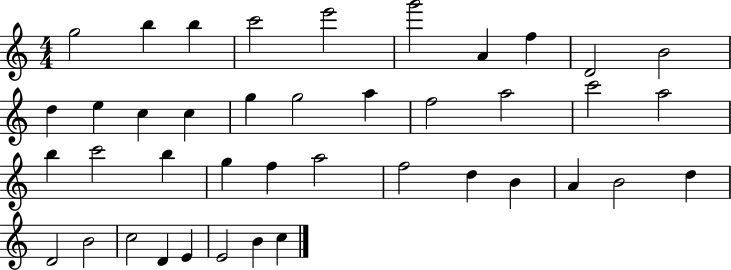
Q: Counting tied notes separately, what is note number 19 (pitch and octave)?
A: A5